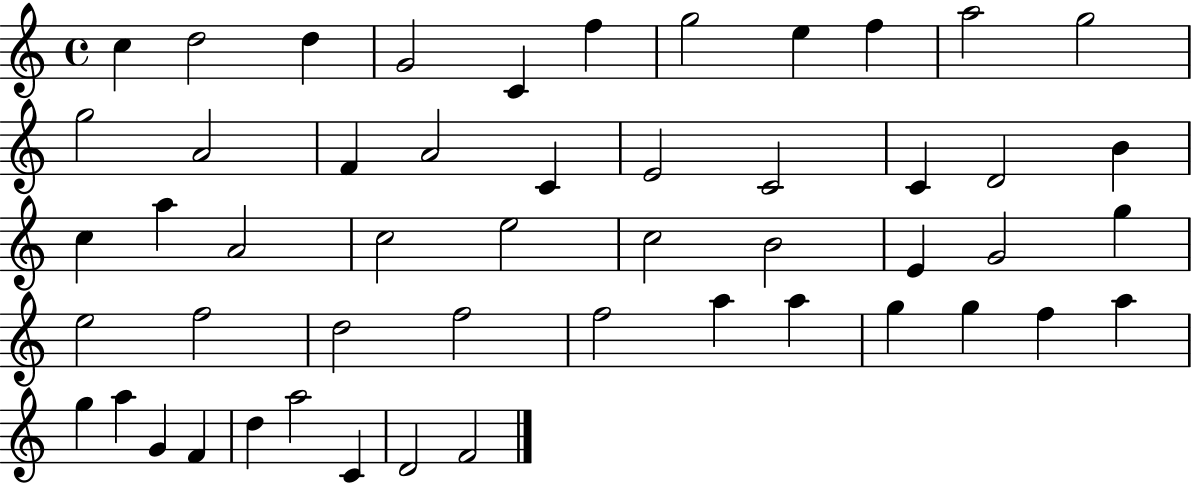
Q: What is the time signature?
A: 4/4